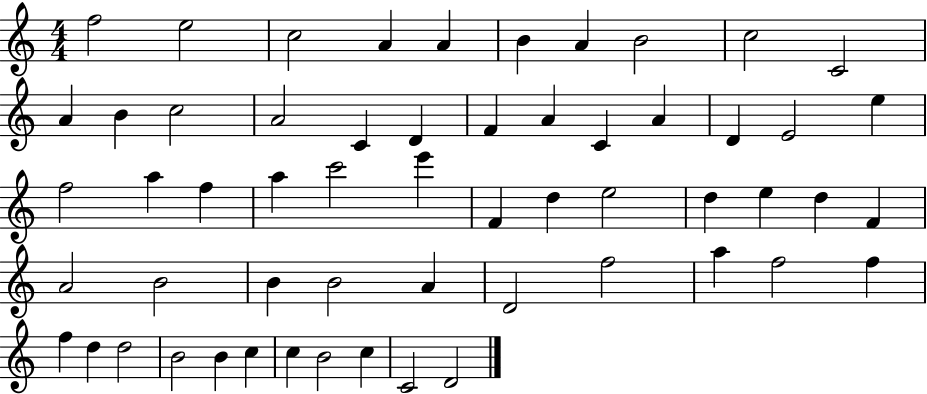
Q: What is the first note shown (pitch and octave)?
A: F5